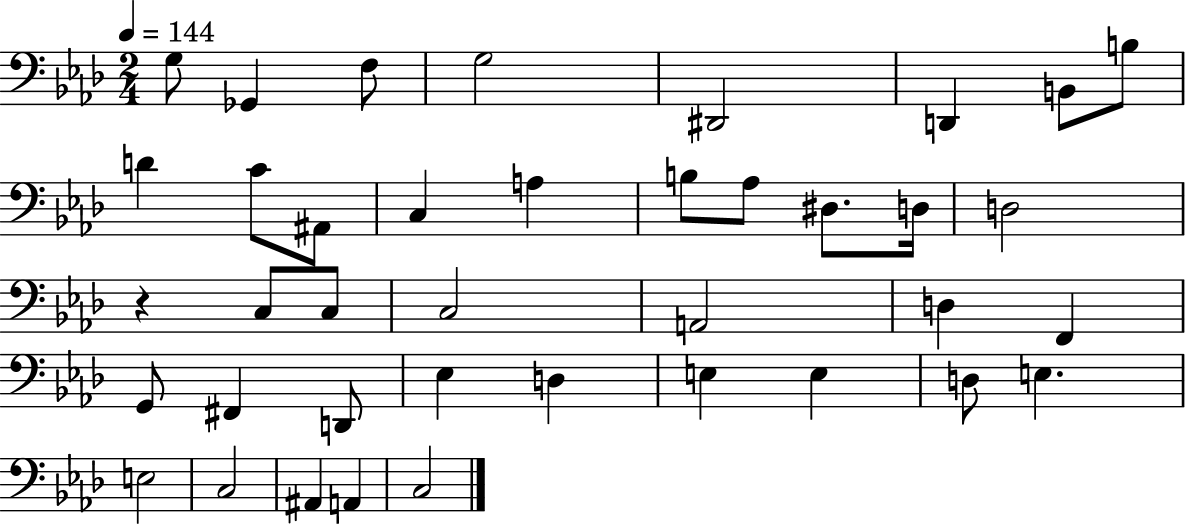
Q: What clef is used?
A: bass